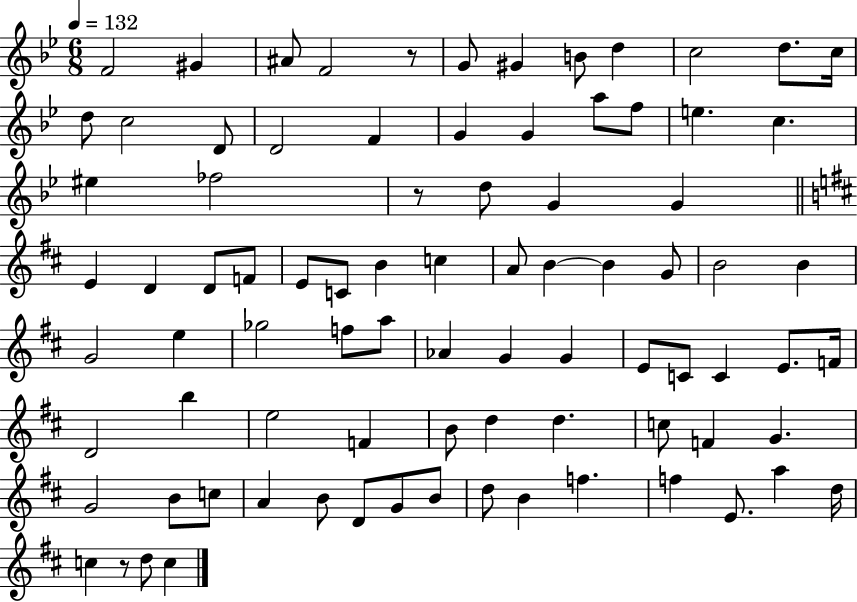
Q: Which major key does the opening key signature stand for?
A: Bb major